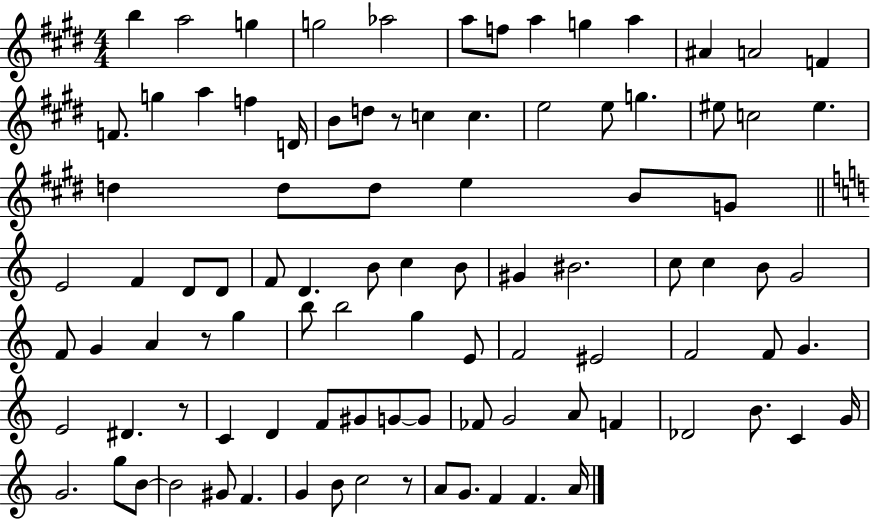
B5/q A5/h G5/q G5/h Ab5/h A5/e F5/e A5/q G5/q A5/q A#4/q A4/h F4/q F4/e. G5/q A5/q F5/q D4/s B4/e D5/e R/e C5/q C5/q. E5/h E5/e G5/q. E#5/e C5/h E#5/q. D5/q D5/e D5/e E5/q B4/e G4/e E4/h F4/q D4/e D4/e F4/e D4/q. B4/e C5/q B4/e G#4/q B#4/h. C5/e C5/q B4/e G4/h F4/e G4/q A4/q R/e G5/q B5/e B5/h G5/q E4/e F4/h E#4/h F4/h F4/e G4/q. E4/h D#4/q. R/e C4/q D4/q F4/e G#4/e G4/e G4/e Fb4/e G4/h A4/e F4/q Db4/h B4/e. C4/q G4/s G4/h. G5/e B4/e B4/h G#4/e F4/q. G4/q B4/e C5/h R/e A4/e G4/e. F4/q F4/q. A4/s